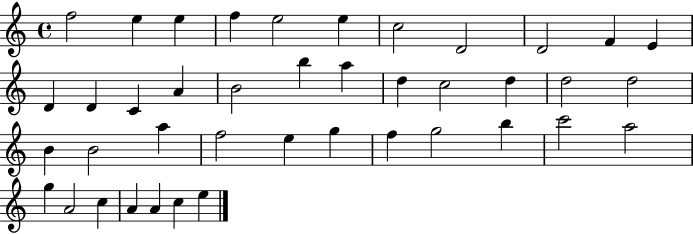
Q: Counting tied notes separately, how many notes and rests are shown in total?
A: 41